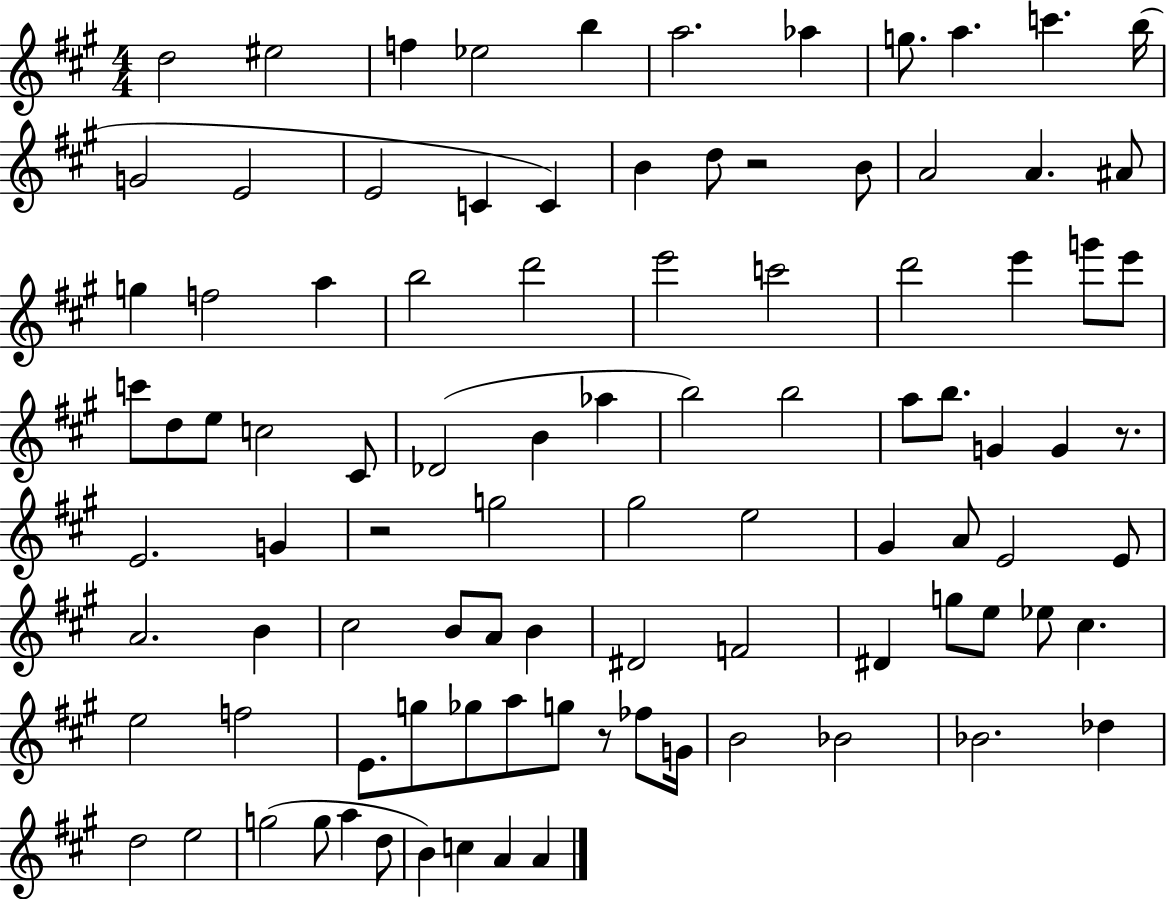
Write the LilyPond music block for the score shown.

{
  \clef treble
  \numericTimeSignature
  \time 4/4
  \key a \major
  d''2 eis''2 | f''4 ees''2 b''4 | a''2. aes''4 | g''8. a''4. c'''4. b''16( | \break g'2 e'2 | e'2 c'4 c'4) | b'4 d''8 r2 b'8 | a'2 a'4. ais'8 | \break g''4 f''2 a''4 | b''2 d'''2 | e'''2 c'''2 | d'''2 e'''4 g'''8 e'''8 | \break c'''8 d''8 e''8 c''2 cis'8 | des'2( b'4 aes''4 | b''2) b''2 | a''8 b''8. g'4 g'4 r8. | \break e'2. g'4 | r2 g''2 | gis''2 e''2 | gis'4 a'8 e'2 e'8 | \break a'2. b'4 | cis''2 b'8 a'8 b'4 | dis'2 f'2 | dis'4 g''8 e''8 ees''8 cis''4. | \break e''2 f''2 | e'8. g''8 ges''8 a''8 g''8 r8 fes''8 g'16 | b'2 bes'2 | bes'2. des''4 | \break d''2 e''2 | g''2( g''8 a''4 d''8 | b'4) c''4 a'4 a'4 | \bar "|."
}